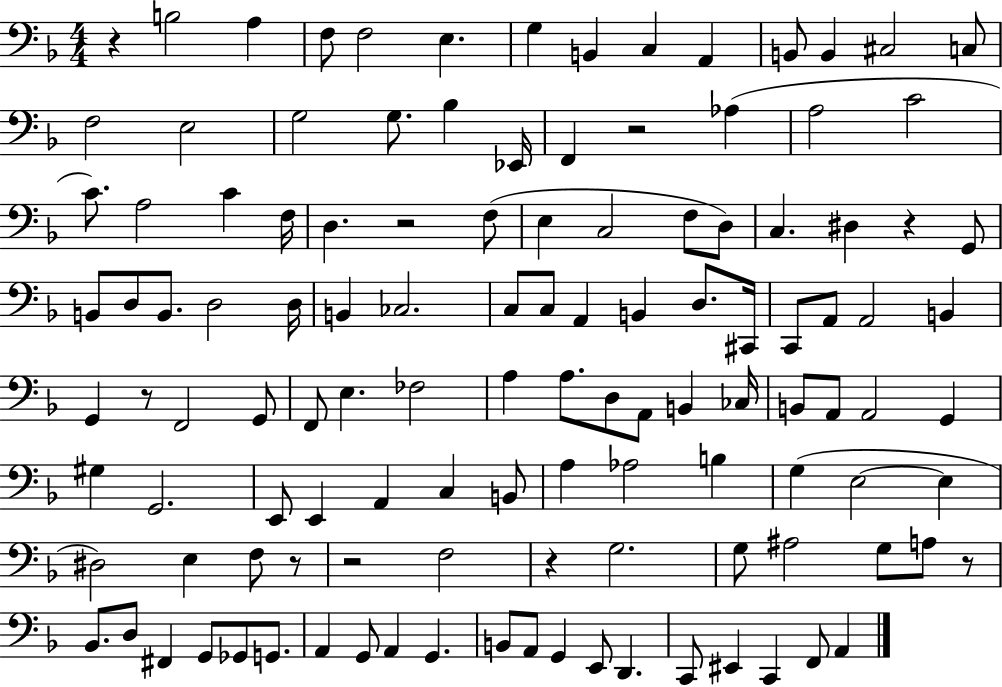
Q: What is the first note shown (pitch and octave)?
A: B3